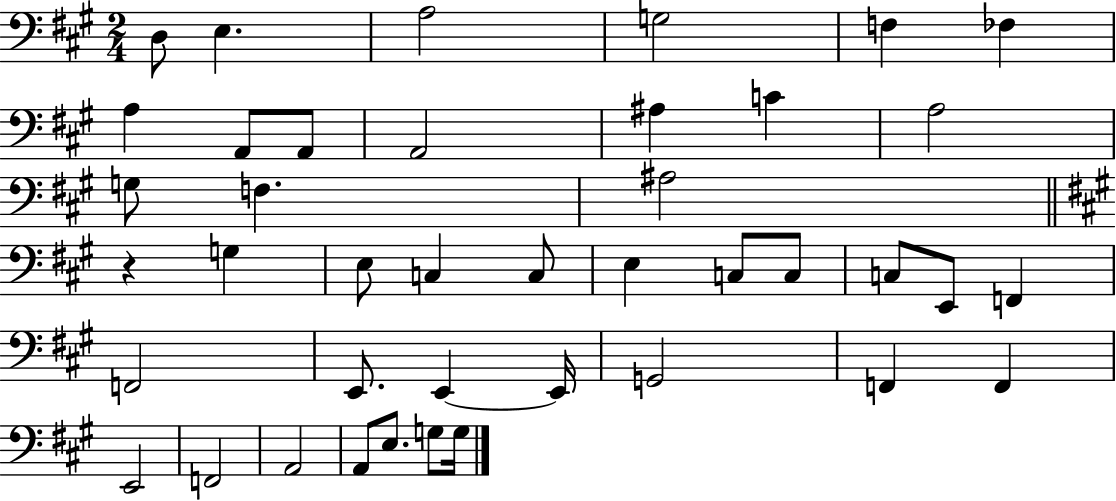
X:1
T:
M:2/4
L:1/8
K:A clef=bass
D, E,3 | A,4 | =G,4 | =F,2 _F,2 |
A,2 A,, A,, | A,,4 | ^A,2 =C2 | A,4 |
=G, =F,3 | ^A,4 ||
K:A clef=bass
z2 =G,2 | E, =C,2 =C, | E,2 =C, =C, | =C, E,, =F,,2 |
=F,,4 | E,,3/2 E,,2- E,,/2 | =G,,4 | =F,,2 =F,,2 |
E,,4 | =F,,4 | A,,4 | A,, E,3/2 =G, =G,/2 |]